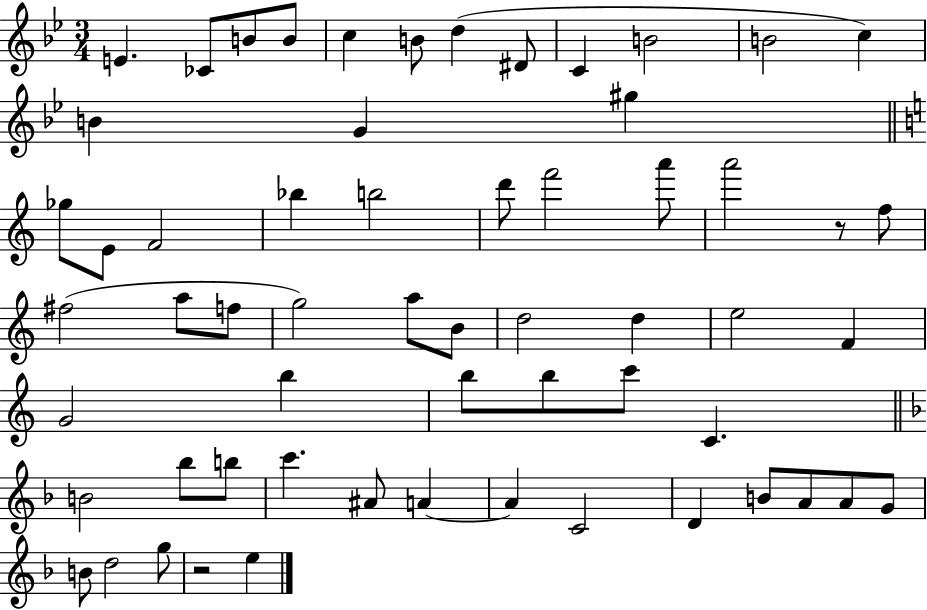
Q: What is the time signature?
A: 3/4